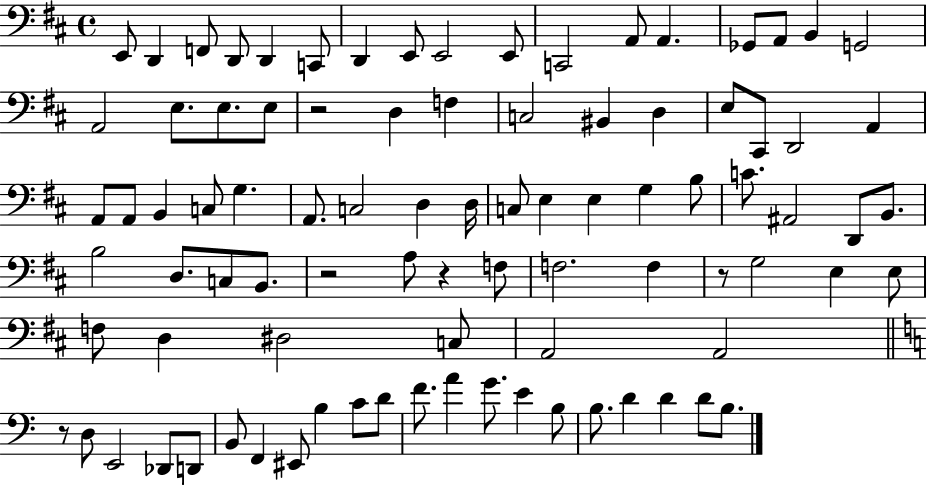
E2/e D2/q F2/e D2/e D2/q C2/e D2/q E2/e E2/h E2/e C2/h A2/e A2/q. Gb2/e A2/e B2/q G2/h A2/h E3/e. E3/e. E3/e R/h D3/q F3/q C3/h B#2/q D3/q E3/e C#2/e D2/h A2/q A2/e A2/e B2/q C3/e G3/q. A2/e. C3/h D3/q D3/s C3/e E3/q E3/q G3/q B3/e C4/e. A#2/h D2/e B2/e. B3/h D3/e. C3/e B2/e. R/h A3/e R/q F3/e F3/h. F3/q R/e G3/h E3/q E3/e F3/e D3/q D#3/h C3/e A2/h A2/h R/e D3/e E2/h Db2/e D2/e B2/e F2/q E#2/e B3/q C4/e D4/e F4/e. A4/q G4/e. E4/q B3/e B3/e. D4/q D4/q D4/e B3/e.